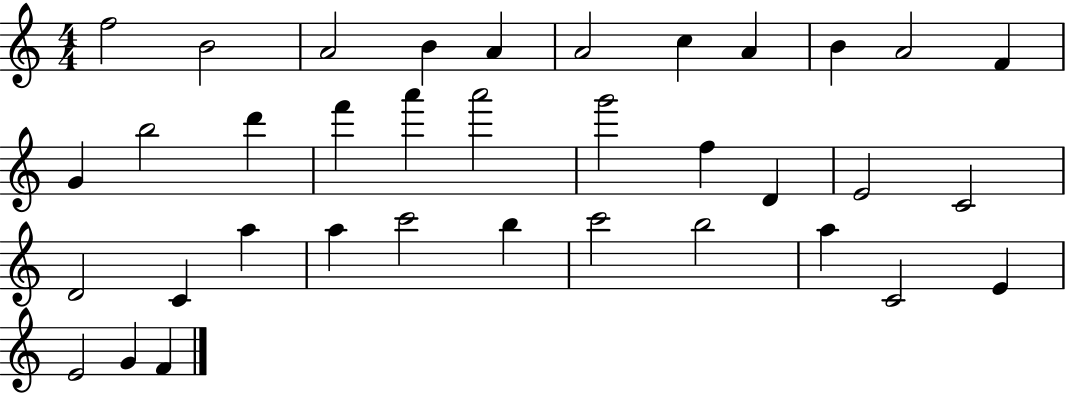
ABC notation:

X:1
T:
M:4/4
L:1/8
K:C
f4 B4 | A4 B2 A2 | A4 c2 A2 | B2 A4 F2 |
G2 b4 d'2 | f'2 a'2 a'4 | g'4 f2 D2 | E4 C4 |
D4 C2 a2 | a2 c'4 b2 | c'4 b4 | a2 C4 E2 |
E4 G2 F2 |]